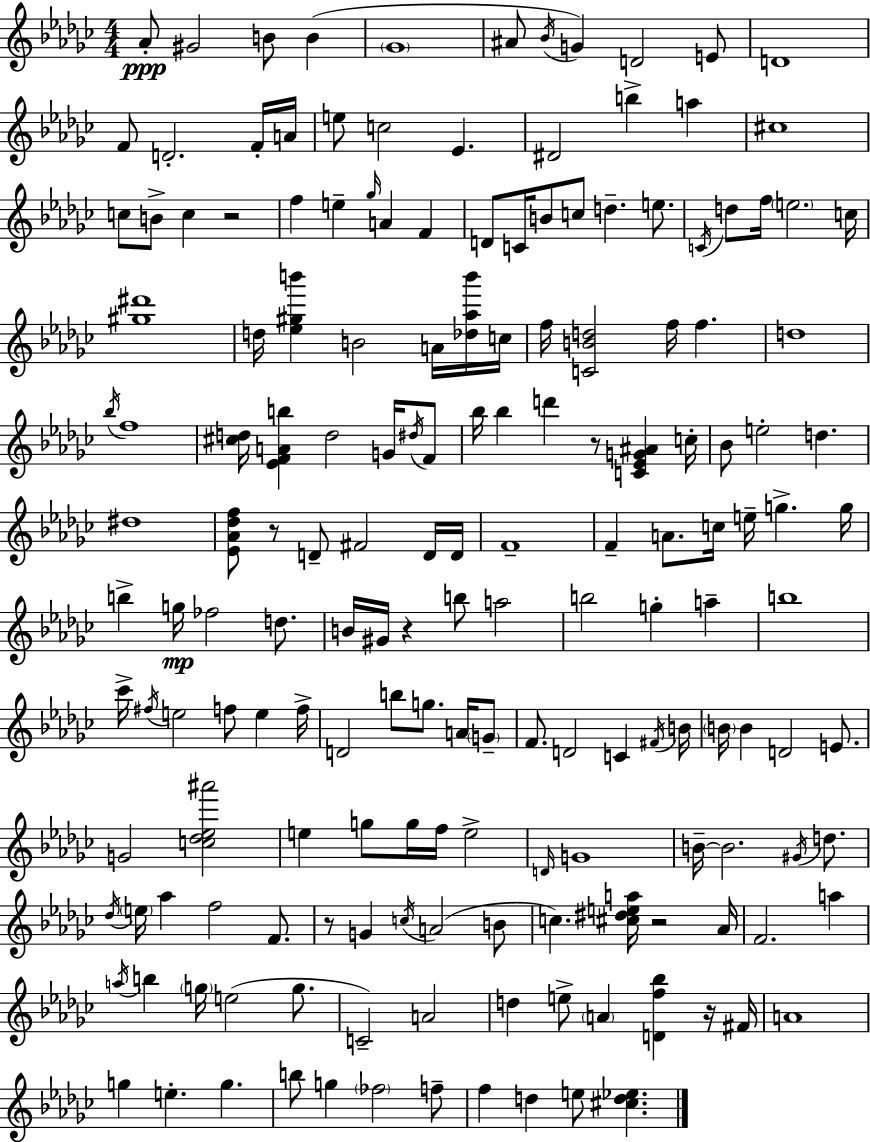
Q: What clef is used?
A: treble